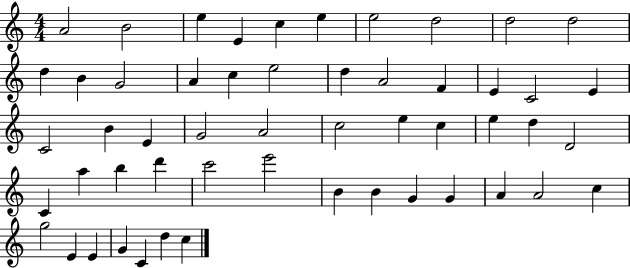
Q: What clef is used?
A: treble